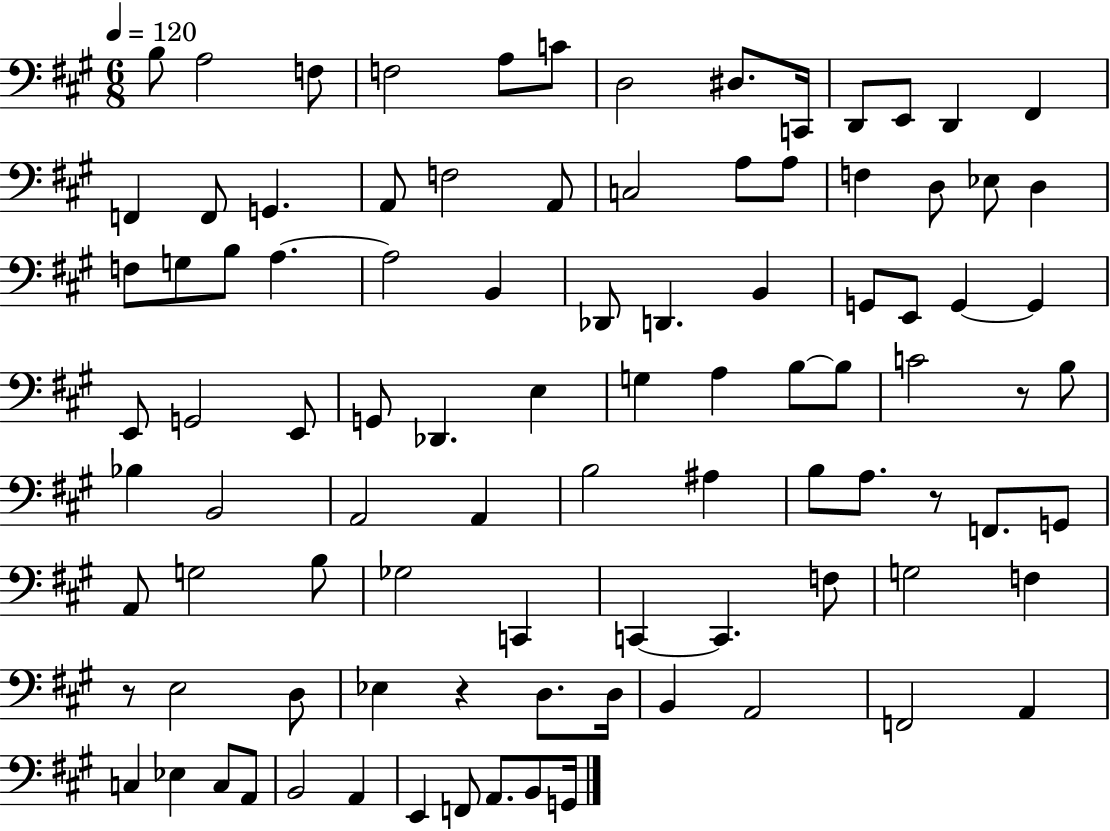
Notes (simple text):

B3/e A3/h F3/e F3/h A3/e C4/e D3/h D#3/e. C2/s D2/e E2/e D2/q F#2/q F2/q F2/e G2/q. A2/e F3/h A2/e C3/h A3/e A3/e F3/q D3/e Eb3/e D3/q F3/e G3/e B3/e A3/q. A3/h B2/q Db2/e D2/q. B2/q G2/e E2/e G2/q G2/q E2/e G2/h E2/e G2/e Db2/q. E3/q G3/q A3/q B3/e B3/e C4/h R/e B3/e Bb3/q B2/h A2/h A2/q B3/h A#3/q B3/e A3/e. R/e F2/e. G2/e A2/e G3/h B3/e Gb3/h C2/q C2/q C2/q. F3/e G3/h F3/q R/e E3/h D3/e Eb3/q R/q D3/e. D3/s B2/q A2/h F2/h A2/q C3/q Eb3/q C3/e A2/e B2/h A2/q E2/q F2/e A2/e. B2/e G2/s